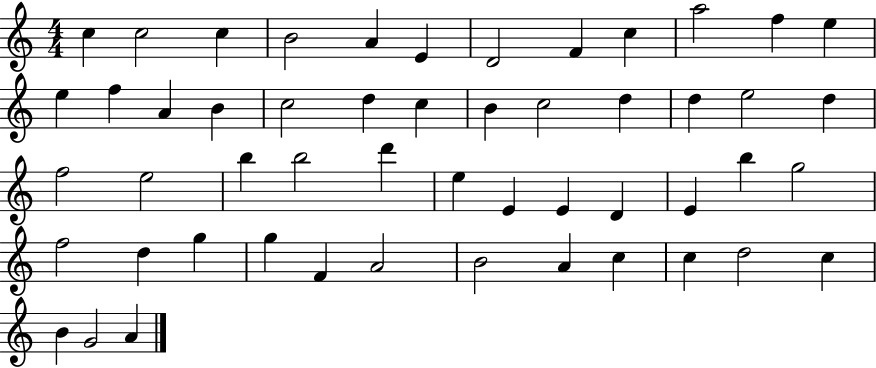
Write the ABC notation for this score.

X:1
T:
M:4/4
L:1/8
K:C
c2 c4 c2 | B4 A2 E2 | D4 F2 c2 | a4 f2 e2 |
e2 f2 A2 B2 | c4 d2 c2 | B2 c4 d2 | d2 e4 d2 |
f4 e4 | b2 b4 d'2 | e2 E2 E2 D2 | E2 b2 g4 |
f4 d2 g2 | g2 F2 A4 | B4 A2 c2 | c2 d4 c2 |
B2 G4 A2 |]